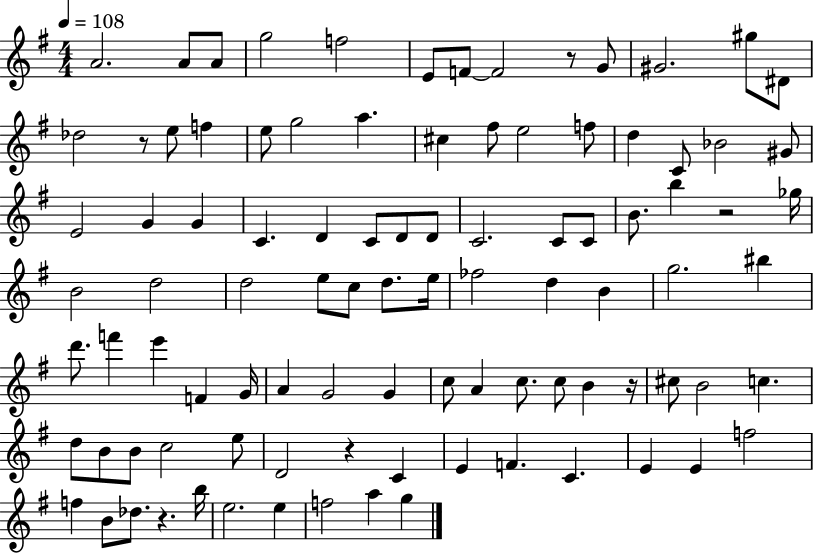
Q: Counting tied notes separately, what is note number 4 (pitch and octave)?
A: G5